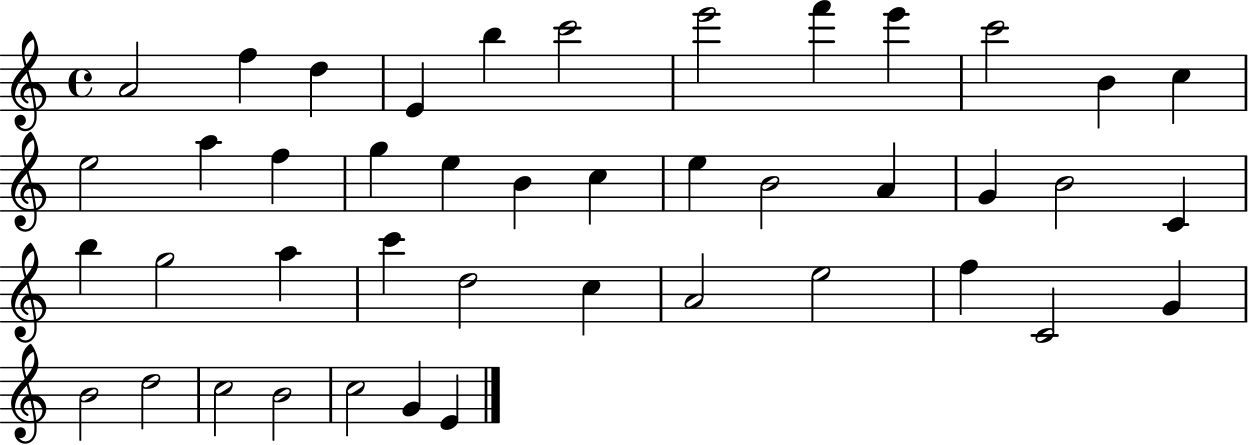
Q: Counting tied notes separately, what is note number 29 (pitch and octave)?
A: C6